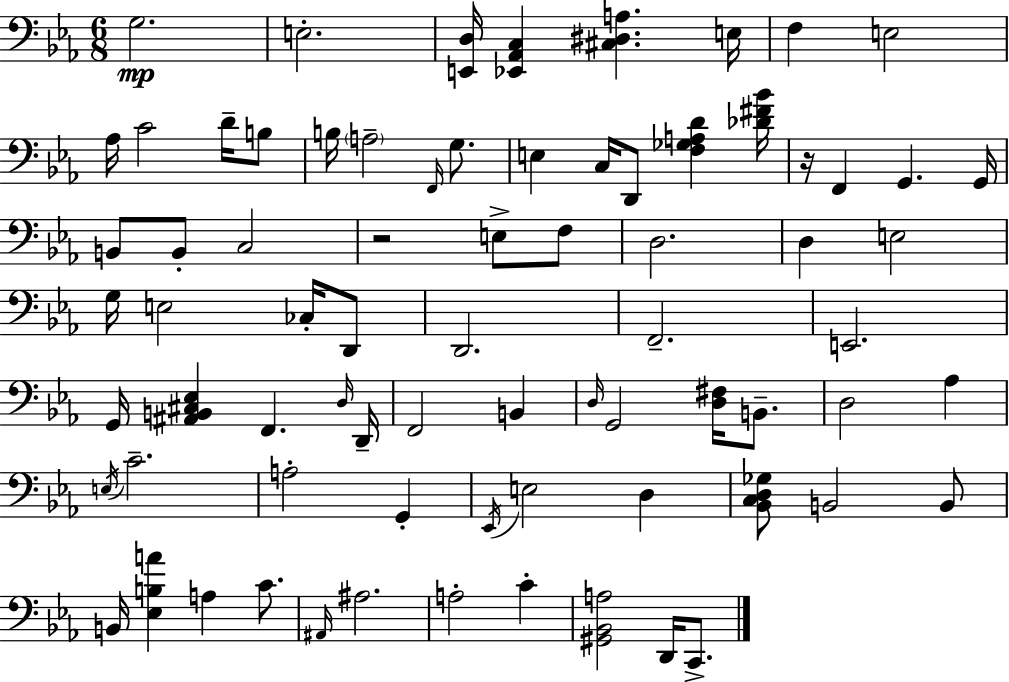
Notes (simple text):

G3/h. E3/h. [E2,D3]/s [Eb2,Ab2,C3]/q [C#3,D#3,A3]/q. E3/s F3/q E3/h Ab3/s C4/h D4/s B3/e B3/s A3/h {F2/s} G3/e. E3/q C3/s D2/e [F3,Gb3,A3,D4]/q [Db4,F#4,Bb4]/s R/s F2/q G2/q. G2/s B2/e B2/e C3/h R/h E3/e F3/e D3/h. D3/q E3/h G3/s E3/h Cb3/s D2/e D2/h. F2/h. E2/h. G2/s [A#2,B2,C#3,Eb3]/q F2/q. {D3/s} D2/s F2/h B2/q {D3/s} G2/h [D3,F#3]/s B2/e. D3/h Ab3/q {E3/s} C4/h. A3/h G2/q {Eb2/s} E3/h D3/q [Bb2,C3,D3,Gb3]/e B2/h B2/e B2/s [Eb3,B3,A4]/q A3/q C4/e. {A#2/s} A#3/h. A3/h C4/q [G#2,Bb2,A3]/h D2/s C2/e.